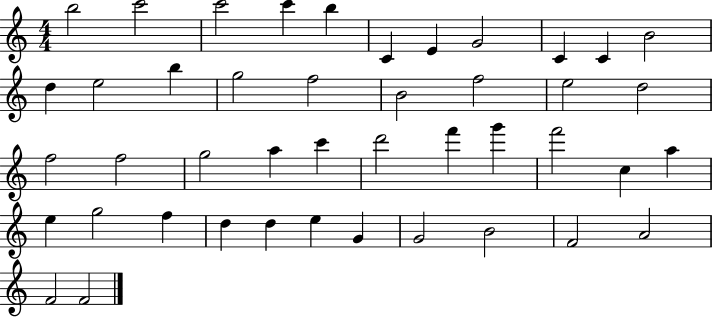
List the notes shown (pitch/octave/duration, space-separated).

B5/h C6/h C6/h C6/q B5/q C4/q E4/q G4/h C4/q C4/q B4/h D5/q E5/h B5/q G5/h F5/h B4/h F5/h E5/h D5/h F5/h F5/h G5/h A5/q C6/q D6/h F6/q G6/q F6/h C5/q A5/q E5/q G5/h F5/q D5/q D5/q E5/q G4/q G4/h B4/h F4/h A4/h F4/h F4/h